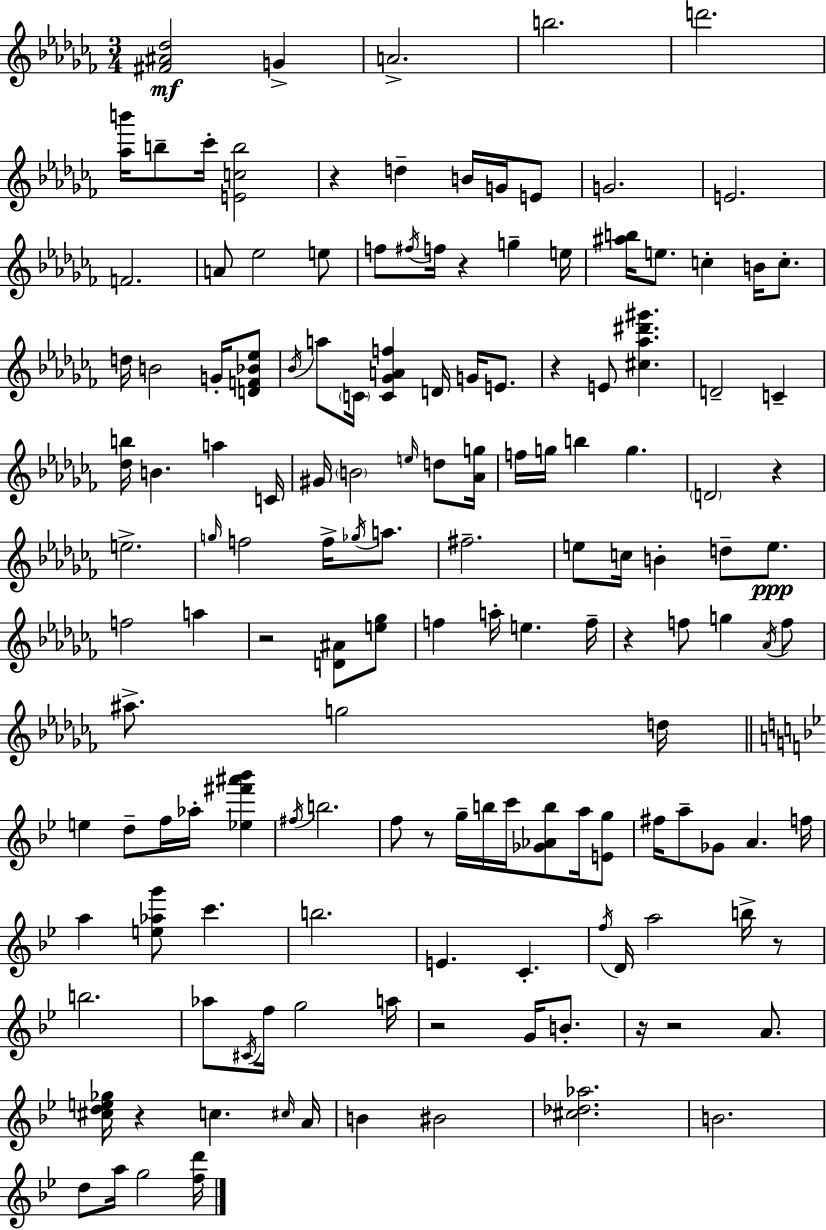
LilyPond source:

{
  \clef treble
  \numericTimeSignature
  \time 3/4
  \key aes \minor
  <fis' ais' des''>2\mf g'4-> | a'2.-> | b''2. | d'''2. | \break <aes'' b'''>16 b''8-- ces'''16-. <e' c'' b''>2 | r4 d''4-- b'16 g'16 e'8 | g'2. | e'2. | \break f'2. | a'8 ees''2 e''8 | f''8 \acciaccatura { fis''16 } f''16 r4 g''4-- e''16 | <ais'' b''>16 e''8. c''4-. b'16 c''8.-. | \break d''16 b'2 g'16-. <d' f' bes' ees''>8 | \acciaccatura { bes'16 } a''8 \parenthesize c'16 <c' ges' a' f''>4 d'16 g'16 e'8. | r4 e'8 <cis'' aes'' dis''' gis'''>4. | d'2-- c'4-- | \break <des'' b''>16 b'4. a''4 c'16 | gis'16 \parenthesize b'2 \grace { e''16 } d''8 <aes' g''>16 | f''16 g''16 b''4 g''4. | \parenthesize d'2 r4 | \break e''2.-> | \grace { g''16 } f''2 f''16-> \acciaccatura { ges''16 } a''8. | fis''2.-- | e''8 c''16 b'4-. d''8-- e''8.\ppp | \break f''2 a''4 | r2 <d' ais'>8 <e'' ges''>8 | f''4 a''16-. e''4. f''16-- | r4 f''8 g''4 \acciaccatura { aes'16 } f''8 | \break ais''8.-> g''2 d''16 | \bar "||" \break \key bes \major e''4 d''8-- f''16 aes''16-. <ees'' fis''' ais''' bes'''>4 | \acciaccatura { fis''16 } b''2. | f''8 r8 g''16-- b''16 c'''16 <ges' aes' b''>8 a''16 <e' g''>8 | fis''16 a''8-- ges'8 a'4. f''16 | \break a''4 <e'' aes'' g'''>8 c'''4. | b''2. | e'4. c'4.-. | \acciaccatura { f''16 } d'16 a''2 b''16-> r8 | \break b''2. | aes''8 \acciaccatura { cis'16 } f''16 g''2 a''16 | r2 g'16 b'8.-. | r16 r2 a'8. | \break <cis'' d'' e'' ges''>16 r4 c''4. \grace { cis''16 } a'16 | b'4 bis'2 | <cis'' des'' aes''>2. | b'2. | \break d''8 a''16 g''2 <f'' d'''>16 | \bar "|."
}